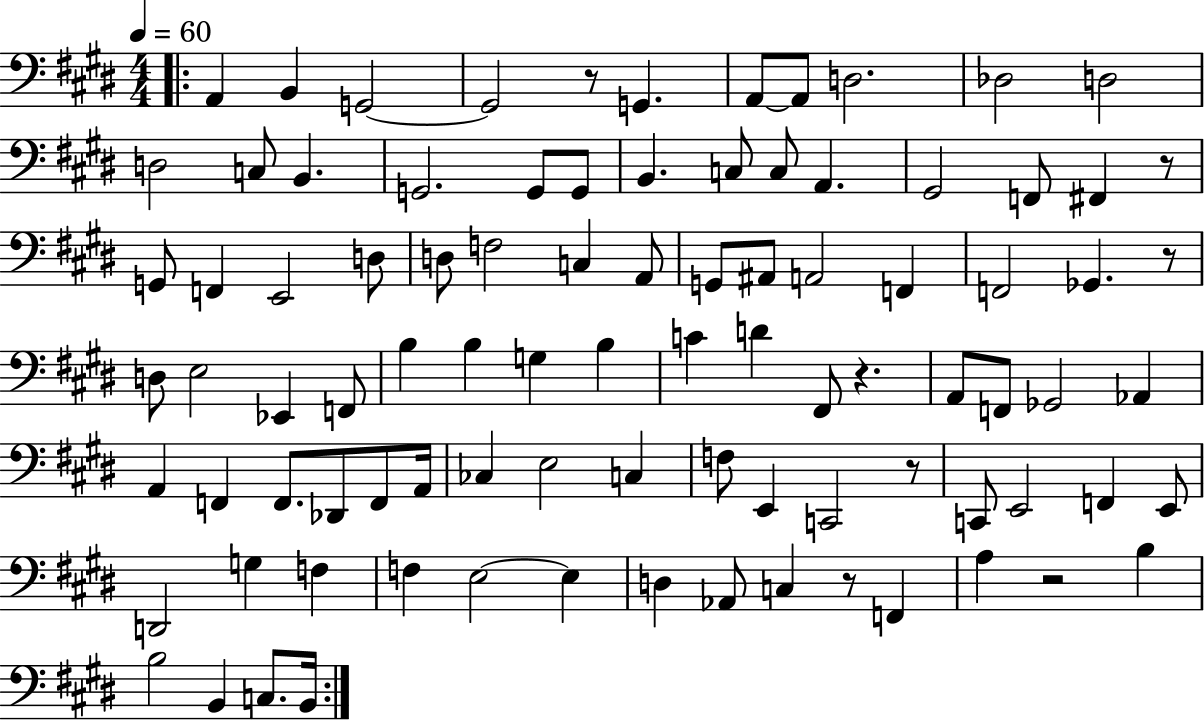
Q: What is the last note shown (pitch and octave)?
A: B2